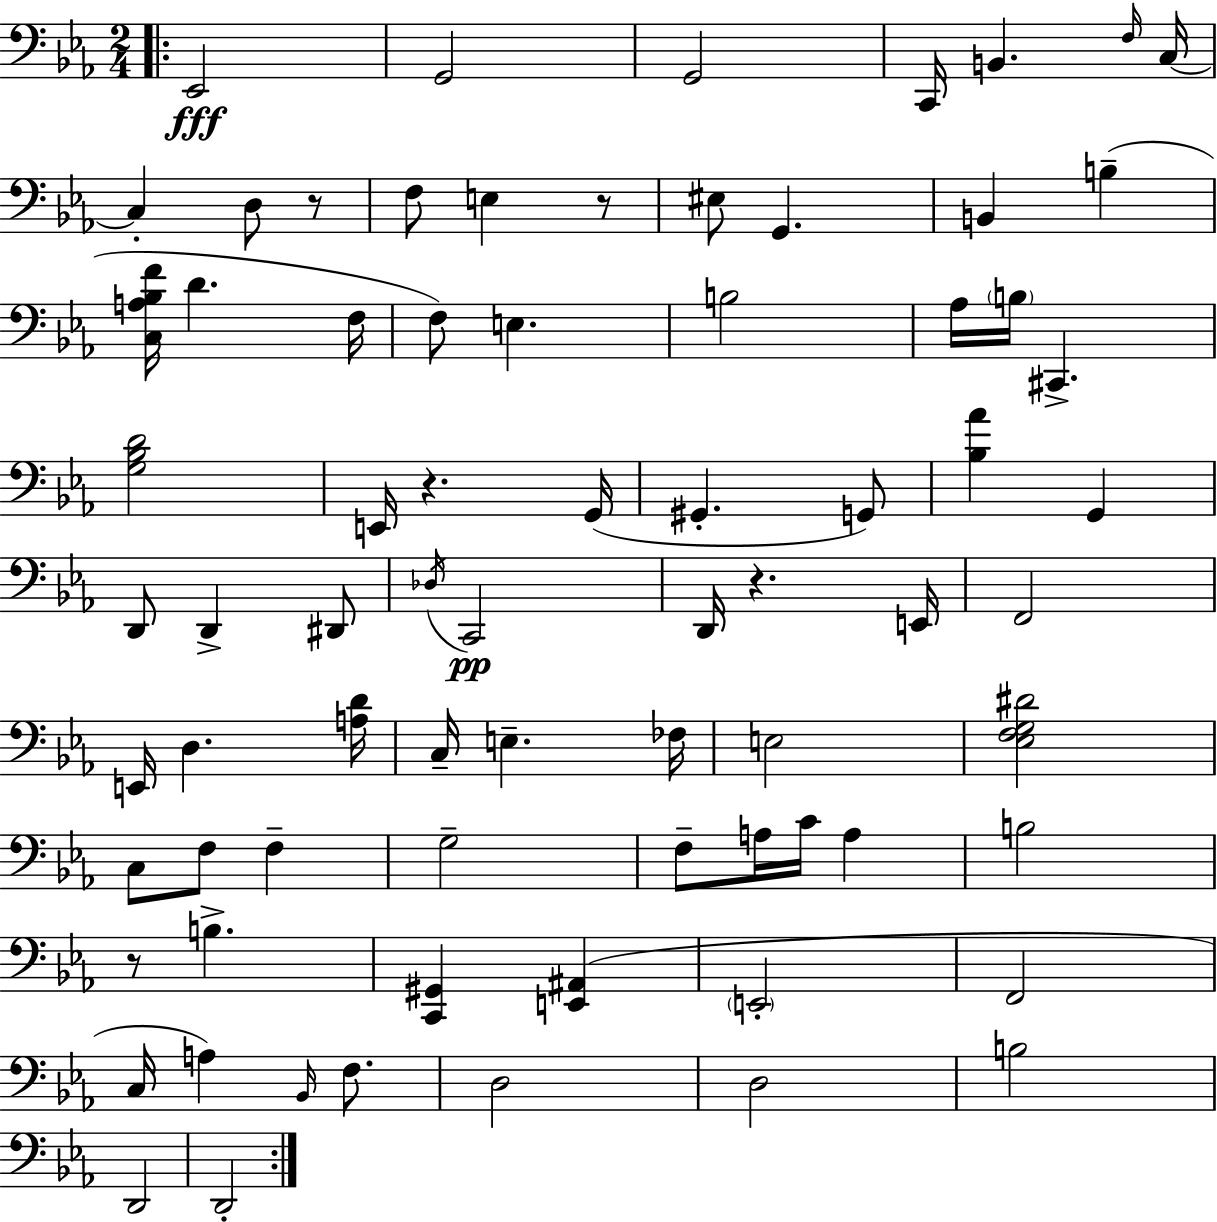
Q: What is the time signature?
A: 2/4